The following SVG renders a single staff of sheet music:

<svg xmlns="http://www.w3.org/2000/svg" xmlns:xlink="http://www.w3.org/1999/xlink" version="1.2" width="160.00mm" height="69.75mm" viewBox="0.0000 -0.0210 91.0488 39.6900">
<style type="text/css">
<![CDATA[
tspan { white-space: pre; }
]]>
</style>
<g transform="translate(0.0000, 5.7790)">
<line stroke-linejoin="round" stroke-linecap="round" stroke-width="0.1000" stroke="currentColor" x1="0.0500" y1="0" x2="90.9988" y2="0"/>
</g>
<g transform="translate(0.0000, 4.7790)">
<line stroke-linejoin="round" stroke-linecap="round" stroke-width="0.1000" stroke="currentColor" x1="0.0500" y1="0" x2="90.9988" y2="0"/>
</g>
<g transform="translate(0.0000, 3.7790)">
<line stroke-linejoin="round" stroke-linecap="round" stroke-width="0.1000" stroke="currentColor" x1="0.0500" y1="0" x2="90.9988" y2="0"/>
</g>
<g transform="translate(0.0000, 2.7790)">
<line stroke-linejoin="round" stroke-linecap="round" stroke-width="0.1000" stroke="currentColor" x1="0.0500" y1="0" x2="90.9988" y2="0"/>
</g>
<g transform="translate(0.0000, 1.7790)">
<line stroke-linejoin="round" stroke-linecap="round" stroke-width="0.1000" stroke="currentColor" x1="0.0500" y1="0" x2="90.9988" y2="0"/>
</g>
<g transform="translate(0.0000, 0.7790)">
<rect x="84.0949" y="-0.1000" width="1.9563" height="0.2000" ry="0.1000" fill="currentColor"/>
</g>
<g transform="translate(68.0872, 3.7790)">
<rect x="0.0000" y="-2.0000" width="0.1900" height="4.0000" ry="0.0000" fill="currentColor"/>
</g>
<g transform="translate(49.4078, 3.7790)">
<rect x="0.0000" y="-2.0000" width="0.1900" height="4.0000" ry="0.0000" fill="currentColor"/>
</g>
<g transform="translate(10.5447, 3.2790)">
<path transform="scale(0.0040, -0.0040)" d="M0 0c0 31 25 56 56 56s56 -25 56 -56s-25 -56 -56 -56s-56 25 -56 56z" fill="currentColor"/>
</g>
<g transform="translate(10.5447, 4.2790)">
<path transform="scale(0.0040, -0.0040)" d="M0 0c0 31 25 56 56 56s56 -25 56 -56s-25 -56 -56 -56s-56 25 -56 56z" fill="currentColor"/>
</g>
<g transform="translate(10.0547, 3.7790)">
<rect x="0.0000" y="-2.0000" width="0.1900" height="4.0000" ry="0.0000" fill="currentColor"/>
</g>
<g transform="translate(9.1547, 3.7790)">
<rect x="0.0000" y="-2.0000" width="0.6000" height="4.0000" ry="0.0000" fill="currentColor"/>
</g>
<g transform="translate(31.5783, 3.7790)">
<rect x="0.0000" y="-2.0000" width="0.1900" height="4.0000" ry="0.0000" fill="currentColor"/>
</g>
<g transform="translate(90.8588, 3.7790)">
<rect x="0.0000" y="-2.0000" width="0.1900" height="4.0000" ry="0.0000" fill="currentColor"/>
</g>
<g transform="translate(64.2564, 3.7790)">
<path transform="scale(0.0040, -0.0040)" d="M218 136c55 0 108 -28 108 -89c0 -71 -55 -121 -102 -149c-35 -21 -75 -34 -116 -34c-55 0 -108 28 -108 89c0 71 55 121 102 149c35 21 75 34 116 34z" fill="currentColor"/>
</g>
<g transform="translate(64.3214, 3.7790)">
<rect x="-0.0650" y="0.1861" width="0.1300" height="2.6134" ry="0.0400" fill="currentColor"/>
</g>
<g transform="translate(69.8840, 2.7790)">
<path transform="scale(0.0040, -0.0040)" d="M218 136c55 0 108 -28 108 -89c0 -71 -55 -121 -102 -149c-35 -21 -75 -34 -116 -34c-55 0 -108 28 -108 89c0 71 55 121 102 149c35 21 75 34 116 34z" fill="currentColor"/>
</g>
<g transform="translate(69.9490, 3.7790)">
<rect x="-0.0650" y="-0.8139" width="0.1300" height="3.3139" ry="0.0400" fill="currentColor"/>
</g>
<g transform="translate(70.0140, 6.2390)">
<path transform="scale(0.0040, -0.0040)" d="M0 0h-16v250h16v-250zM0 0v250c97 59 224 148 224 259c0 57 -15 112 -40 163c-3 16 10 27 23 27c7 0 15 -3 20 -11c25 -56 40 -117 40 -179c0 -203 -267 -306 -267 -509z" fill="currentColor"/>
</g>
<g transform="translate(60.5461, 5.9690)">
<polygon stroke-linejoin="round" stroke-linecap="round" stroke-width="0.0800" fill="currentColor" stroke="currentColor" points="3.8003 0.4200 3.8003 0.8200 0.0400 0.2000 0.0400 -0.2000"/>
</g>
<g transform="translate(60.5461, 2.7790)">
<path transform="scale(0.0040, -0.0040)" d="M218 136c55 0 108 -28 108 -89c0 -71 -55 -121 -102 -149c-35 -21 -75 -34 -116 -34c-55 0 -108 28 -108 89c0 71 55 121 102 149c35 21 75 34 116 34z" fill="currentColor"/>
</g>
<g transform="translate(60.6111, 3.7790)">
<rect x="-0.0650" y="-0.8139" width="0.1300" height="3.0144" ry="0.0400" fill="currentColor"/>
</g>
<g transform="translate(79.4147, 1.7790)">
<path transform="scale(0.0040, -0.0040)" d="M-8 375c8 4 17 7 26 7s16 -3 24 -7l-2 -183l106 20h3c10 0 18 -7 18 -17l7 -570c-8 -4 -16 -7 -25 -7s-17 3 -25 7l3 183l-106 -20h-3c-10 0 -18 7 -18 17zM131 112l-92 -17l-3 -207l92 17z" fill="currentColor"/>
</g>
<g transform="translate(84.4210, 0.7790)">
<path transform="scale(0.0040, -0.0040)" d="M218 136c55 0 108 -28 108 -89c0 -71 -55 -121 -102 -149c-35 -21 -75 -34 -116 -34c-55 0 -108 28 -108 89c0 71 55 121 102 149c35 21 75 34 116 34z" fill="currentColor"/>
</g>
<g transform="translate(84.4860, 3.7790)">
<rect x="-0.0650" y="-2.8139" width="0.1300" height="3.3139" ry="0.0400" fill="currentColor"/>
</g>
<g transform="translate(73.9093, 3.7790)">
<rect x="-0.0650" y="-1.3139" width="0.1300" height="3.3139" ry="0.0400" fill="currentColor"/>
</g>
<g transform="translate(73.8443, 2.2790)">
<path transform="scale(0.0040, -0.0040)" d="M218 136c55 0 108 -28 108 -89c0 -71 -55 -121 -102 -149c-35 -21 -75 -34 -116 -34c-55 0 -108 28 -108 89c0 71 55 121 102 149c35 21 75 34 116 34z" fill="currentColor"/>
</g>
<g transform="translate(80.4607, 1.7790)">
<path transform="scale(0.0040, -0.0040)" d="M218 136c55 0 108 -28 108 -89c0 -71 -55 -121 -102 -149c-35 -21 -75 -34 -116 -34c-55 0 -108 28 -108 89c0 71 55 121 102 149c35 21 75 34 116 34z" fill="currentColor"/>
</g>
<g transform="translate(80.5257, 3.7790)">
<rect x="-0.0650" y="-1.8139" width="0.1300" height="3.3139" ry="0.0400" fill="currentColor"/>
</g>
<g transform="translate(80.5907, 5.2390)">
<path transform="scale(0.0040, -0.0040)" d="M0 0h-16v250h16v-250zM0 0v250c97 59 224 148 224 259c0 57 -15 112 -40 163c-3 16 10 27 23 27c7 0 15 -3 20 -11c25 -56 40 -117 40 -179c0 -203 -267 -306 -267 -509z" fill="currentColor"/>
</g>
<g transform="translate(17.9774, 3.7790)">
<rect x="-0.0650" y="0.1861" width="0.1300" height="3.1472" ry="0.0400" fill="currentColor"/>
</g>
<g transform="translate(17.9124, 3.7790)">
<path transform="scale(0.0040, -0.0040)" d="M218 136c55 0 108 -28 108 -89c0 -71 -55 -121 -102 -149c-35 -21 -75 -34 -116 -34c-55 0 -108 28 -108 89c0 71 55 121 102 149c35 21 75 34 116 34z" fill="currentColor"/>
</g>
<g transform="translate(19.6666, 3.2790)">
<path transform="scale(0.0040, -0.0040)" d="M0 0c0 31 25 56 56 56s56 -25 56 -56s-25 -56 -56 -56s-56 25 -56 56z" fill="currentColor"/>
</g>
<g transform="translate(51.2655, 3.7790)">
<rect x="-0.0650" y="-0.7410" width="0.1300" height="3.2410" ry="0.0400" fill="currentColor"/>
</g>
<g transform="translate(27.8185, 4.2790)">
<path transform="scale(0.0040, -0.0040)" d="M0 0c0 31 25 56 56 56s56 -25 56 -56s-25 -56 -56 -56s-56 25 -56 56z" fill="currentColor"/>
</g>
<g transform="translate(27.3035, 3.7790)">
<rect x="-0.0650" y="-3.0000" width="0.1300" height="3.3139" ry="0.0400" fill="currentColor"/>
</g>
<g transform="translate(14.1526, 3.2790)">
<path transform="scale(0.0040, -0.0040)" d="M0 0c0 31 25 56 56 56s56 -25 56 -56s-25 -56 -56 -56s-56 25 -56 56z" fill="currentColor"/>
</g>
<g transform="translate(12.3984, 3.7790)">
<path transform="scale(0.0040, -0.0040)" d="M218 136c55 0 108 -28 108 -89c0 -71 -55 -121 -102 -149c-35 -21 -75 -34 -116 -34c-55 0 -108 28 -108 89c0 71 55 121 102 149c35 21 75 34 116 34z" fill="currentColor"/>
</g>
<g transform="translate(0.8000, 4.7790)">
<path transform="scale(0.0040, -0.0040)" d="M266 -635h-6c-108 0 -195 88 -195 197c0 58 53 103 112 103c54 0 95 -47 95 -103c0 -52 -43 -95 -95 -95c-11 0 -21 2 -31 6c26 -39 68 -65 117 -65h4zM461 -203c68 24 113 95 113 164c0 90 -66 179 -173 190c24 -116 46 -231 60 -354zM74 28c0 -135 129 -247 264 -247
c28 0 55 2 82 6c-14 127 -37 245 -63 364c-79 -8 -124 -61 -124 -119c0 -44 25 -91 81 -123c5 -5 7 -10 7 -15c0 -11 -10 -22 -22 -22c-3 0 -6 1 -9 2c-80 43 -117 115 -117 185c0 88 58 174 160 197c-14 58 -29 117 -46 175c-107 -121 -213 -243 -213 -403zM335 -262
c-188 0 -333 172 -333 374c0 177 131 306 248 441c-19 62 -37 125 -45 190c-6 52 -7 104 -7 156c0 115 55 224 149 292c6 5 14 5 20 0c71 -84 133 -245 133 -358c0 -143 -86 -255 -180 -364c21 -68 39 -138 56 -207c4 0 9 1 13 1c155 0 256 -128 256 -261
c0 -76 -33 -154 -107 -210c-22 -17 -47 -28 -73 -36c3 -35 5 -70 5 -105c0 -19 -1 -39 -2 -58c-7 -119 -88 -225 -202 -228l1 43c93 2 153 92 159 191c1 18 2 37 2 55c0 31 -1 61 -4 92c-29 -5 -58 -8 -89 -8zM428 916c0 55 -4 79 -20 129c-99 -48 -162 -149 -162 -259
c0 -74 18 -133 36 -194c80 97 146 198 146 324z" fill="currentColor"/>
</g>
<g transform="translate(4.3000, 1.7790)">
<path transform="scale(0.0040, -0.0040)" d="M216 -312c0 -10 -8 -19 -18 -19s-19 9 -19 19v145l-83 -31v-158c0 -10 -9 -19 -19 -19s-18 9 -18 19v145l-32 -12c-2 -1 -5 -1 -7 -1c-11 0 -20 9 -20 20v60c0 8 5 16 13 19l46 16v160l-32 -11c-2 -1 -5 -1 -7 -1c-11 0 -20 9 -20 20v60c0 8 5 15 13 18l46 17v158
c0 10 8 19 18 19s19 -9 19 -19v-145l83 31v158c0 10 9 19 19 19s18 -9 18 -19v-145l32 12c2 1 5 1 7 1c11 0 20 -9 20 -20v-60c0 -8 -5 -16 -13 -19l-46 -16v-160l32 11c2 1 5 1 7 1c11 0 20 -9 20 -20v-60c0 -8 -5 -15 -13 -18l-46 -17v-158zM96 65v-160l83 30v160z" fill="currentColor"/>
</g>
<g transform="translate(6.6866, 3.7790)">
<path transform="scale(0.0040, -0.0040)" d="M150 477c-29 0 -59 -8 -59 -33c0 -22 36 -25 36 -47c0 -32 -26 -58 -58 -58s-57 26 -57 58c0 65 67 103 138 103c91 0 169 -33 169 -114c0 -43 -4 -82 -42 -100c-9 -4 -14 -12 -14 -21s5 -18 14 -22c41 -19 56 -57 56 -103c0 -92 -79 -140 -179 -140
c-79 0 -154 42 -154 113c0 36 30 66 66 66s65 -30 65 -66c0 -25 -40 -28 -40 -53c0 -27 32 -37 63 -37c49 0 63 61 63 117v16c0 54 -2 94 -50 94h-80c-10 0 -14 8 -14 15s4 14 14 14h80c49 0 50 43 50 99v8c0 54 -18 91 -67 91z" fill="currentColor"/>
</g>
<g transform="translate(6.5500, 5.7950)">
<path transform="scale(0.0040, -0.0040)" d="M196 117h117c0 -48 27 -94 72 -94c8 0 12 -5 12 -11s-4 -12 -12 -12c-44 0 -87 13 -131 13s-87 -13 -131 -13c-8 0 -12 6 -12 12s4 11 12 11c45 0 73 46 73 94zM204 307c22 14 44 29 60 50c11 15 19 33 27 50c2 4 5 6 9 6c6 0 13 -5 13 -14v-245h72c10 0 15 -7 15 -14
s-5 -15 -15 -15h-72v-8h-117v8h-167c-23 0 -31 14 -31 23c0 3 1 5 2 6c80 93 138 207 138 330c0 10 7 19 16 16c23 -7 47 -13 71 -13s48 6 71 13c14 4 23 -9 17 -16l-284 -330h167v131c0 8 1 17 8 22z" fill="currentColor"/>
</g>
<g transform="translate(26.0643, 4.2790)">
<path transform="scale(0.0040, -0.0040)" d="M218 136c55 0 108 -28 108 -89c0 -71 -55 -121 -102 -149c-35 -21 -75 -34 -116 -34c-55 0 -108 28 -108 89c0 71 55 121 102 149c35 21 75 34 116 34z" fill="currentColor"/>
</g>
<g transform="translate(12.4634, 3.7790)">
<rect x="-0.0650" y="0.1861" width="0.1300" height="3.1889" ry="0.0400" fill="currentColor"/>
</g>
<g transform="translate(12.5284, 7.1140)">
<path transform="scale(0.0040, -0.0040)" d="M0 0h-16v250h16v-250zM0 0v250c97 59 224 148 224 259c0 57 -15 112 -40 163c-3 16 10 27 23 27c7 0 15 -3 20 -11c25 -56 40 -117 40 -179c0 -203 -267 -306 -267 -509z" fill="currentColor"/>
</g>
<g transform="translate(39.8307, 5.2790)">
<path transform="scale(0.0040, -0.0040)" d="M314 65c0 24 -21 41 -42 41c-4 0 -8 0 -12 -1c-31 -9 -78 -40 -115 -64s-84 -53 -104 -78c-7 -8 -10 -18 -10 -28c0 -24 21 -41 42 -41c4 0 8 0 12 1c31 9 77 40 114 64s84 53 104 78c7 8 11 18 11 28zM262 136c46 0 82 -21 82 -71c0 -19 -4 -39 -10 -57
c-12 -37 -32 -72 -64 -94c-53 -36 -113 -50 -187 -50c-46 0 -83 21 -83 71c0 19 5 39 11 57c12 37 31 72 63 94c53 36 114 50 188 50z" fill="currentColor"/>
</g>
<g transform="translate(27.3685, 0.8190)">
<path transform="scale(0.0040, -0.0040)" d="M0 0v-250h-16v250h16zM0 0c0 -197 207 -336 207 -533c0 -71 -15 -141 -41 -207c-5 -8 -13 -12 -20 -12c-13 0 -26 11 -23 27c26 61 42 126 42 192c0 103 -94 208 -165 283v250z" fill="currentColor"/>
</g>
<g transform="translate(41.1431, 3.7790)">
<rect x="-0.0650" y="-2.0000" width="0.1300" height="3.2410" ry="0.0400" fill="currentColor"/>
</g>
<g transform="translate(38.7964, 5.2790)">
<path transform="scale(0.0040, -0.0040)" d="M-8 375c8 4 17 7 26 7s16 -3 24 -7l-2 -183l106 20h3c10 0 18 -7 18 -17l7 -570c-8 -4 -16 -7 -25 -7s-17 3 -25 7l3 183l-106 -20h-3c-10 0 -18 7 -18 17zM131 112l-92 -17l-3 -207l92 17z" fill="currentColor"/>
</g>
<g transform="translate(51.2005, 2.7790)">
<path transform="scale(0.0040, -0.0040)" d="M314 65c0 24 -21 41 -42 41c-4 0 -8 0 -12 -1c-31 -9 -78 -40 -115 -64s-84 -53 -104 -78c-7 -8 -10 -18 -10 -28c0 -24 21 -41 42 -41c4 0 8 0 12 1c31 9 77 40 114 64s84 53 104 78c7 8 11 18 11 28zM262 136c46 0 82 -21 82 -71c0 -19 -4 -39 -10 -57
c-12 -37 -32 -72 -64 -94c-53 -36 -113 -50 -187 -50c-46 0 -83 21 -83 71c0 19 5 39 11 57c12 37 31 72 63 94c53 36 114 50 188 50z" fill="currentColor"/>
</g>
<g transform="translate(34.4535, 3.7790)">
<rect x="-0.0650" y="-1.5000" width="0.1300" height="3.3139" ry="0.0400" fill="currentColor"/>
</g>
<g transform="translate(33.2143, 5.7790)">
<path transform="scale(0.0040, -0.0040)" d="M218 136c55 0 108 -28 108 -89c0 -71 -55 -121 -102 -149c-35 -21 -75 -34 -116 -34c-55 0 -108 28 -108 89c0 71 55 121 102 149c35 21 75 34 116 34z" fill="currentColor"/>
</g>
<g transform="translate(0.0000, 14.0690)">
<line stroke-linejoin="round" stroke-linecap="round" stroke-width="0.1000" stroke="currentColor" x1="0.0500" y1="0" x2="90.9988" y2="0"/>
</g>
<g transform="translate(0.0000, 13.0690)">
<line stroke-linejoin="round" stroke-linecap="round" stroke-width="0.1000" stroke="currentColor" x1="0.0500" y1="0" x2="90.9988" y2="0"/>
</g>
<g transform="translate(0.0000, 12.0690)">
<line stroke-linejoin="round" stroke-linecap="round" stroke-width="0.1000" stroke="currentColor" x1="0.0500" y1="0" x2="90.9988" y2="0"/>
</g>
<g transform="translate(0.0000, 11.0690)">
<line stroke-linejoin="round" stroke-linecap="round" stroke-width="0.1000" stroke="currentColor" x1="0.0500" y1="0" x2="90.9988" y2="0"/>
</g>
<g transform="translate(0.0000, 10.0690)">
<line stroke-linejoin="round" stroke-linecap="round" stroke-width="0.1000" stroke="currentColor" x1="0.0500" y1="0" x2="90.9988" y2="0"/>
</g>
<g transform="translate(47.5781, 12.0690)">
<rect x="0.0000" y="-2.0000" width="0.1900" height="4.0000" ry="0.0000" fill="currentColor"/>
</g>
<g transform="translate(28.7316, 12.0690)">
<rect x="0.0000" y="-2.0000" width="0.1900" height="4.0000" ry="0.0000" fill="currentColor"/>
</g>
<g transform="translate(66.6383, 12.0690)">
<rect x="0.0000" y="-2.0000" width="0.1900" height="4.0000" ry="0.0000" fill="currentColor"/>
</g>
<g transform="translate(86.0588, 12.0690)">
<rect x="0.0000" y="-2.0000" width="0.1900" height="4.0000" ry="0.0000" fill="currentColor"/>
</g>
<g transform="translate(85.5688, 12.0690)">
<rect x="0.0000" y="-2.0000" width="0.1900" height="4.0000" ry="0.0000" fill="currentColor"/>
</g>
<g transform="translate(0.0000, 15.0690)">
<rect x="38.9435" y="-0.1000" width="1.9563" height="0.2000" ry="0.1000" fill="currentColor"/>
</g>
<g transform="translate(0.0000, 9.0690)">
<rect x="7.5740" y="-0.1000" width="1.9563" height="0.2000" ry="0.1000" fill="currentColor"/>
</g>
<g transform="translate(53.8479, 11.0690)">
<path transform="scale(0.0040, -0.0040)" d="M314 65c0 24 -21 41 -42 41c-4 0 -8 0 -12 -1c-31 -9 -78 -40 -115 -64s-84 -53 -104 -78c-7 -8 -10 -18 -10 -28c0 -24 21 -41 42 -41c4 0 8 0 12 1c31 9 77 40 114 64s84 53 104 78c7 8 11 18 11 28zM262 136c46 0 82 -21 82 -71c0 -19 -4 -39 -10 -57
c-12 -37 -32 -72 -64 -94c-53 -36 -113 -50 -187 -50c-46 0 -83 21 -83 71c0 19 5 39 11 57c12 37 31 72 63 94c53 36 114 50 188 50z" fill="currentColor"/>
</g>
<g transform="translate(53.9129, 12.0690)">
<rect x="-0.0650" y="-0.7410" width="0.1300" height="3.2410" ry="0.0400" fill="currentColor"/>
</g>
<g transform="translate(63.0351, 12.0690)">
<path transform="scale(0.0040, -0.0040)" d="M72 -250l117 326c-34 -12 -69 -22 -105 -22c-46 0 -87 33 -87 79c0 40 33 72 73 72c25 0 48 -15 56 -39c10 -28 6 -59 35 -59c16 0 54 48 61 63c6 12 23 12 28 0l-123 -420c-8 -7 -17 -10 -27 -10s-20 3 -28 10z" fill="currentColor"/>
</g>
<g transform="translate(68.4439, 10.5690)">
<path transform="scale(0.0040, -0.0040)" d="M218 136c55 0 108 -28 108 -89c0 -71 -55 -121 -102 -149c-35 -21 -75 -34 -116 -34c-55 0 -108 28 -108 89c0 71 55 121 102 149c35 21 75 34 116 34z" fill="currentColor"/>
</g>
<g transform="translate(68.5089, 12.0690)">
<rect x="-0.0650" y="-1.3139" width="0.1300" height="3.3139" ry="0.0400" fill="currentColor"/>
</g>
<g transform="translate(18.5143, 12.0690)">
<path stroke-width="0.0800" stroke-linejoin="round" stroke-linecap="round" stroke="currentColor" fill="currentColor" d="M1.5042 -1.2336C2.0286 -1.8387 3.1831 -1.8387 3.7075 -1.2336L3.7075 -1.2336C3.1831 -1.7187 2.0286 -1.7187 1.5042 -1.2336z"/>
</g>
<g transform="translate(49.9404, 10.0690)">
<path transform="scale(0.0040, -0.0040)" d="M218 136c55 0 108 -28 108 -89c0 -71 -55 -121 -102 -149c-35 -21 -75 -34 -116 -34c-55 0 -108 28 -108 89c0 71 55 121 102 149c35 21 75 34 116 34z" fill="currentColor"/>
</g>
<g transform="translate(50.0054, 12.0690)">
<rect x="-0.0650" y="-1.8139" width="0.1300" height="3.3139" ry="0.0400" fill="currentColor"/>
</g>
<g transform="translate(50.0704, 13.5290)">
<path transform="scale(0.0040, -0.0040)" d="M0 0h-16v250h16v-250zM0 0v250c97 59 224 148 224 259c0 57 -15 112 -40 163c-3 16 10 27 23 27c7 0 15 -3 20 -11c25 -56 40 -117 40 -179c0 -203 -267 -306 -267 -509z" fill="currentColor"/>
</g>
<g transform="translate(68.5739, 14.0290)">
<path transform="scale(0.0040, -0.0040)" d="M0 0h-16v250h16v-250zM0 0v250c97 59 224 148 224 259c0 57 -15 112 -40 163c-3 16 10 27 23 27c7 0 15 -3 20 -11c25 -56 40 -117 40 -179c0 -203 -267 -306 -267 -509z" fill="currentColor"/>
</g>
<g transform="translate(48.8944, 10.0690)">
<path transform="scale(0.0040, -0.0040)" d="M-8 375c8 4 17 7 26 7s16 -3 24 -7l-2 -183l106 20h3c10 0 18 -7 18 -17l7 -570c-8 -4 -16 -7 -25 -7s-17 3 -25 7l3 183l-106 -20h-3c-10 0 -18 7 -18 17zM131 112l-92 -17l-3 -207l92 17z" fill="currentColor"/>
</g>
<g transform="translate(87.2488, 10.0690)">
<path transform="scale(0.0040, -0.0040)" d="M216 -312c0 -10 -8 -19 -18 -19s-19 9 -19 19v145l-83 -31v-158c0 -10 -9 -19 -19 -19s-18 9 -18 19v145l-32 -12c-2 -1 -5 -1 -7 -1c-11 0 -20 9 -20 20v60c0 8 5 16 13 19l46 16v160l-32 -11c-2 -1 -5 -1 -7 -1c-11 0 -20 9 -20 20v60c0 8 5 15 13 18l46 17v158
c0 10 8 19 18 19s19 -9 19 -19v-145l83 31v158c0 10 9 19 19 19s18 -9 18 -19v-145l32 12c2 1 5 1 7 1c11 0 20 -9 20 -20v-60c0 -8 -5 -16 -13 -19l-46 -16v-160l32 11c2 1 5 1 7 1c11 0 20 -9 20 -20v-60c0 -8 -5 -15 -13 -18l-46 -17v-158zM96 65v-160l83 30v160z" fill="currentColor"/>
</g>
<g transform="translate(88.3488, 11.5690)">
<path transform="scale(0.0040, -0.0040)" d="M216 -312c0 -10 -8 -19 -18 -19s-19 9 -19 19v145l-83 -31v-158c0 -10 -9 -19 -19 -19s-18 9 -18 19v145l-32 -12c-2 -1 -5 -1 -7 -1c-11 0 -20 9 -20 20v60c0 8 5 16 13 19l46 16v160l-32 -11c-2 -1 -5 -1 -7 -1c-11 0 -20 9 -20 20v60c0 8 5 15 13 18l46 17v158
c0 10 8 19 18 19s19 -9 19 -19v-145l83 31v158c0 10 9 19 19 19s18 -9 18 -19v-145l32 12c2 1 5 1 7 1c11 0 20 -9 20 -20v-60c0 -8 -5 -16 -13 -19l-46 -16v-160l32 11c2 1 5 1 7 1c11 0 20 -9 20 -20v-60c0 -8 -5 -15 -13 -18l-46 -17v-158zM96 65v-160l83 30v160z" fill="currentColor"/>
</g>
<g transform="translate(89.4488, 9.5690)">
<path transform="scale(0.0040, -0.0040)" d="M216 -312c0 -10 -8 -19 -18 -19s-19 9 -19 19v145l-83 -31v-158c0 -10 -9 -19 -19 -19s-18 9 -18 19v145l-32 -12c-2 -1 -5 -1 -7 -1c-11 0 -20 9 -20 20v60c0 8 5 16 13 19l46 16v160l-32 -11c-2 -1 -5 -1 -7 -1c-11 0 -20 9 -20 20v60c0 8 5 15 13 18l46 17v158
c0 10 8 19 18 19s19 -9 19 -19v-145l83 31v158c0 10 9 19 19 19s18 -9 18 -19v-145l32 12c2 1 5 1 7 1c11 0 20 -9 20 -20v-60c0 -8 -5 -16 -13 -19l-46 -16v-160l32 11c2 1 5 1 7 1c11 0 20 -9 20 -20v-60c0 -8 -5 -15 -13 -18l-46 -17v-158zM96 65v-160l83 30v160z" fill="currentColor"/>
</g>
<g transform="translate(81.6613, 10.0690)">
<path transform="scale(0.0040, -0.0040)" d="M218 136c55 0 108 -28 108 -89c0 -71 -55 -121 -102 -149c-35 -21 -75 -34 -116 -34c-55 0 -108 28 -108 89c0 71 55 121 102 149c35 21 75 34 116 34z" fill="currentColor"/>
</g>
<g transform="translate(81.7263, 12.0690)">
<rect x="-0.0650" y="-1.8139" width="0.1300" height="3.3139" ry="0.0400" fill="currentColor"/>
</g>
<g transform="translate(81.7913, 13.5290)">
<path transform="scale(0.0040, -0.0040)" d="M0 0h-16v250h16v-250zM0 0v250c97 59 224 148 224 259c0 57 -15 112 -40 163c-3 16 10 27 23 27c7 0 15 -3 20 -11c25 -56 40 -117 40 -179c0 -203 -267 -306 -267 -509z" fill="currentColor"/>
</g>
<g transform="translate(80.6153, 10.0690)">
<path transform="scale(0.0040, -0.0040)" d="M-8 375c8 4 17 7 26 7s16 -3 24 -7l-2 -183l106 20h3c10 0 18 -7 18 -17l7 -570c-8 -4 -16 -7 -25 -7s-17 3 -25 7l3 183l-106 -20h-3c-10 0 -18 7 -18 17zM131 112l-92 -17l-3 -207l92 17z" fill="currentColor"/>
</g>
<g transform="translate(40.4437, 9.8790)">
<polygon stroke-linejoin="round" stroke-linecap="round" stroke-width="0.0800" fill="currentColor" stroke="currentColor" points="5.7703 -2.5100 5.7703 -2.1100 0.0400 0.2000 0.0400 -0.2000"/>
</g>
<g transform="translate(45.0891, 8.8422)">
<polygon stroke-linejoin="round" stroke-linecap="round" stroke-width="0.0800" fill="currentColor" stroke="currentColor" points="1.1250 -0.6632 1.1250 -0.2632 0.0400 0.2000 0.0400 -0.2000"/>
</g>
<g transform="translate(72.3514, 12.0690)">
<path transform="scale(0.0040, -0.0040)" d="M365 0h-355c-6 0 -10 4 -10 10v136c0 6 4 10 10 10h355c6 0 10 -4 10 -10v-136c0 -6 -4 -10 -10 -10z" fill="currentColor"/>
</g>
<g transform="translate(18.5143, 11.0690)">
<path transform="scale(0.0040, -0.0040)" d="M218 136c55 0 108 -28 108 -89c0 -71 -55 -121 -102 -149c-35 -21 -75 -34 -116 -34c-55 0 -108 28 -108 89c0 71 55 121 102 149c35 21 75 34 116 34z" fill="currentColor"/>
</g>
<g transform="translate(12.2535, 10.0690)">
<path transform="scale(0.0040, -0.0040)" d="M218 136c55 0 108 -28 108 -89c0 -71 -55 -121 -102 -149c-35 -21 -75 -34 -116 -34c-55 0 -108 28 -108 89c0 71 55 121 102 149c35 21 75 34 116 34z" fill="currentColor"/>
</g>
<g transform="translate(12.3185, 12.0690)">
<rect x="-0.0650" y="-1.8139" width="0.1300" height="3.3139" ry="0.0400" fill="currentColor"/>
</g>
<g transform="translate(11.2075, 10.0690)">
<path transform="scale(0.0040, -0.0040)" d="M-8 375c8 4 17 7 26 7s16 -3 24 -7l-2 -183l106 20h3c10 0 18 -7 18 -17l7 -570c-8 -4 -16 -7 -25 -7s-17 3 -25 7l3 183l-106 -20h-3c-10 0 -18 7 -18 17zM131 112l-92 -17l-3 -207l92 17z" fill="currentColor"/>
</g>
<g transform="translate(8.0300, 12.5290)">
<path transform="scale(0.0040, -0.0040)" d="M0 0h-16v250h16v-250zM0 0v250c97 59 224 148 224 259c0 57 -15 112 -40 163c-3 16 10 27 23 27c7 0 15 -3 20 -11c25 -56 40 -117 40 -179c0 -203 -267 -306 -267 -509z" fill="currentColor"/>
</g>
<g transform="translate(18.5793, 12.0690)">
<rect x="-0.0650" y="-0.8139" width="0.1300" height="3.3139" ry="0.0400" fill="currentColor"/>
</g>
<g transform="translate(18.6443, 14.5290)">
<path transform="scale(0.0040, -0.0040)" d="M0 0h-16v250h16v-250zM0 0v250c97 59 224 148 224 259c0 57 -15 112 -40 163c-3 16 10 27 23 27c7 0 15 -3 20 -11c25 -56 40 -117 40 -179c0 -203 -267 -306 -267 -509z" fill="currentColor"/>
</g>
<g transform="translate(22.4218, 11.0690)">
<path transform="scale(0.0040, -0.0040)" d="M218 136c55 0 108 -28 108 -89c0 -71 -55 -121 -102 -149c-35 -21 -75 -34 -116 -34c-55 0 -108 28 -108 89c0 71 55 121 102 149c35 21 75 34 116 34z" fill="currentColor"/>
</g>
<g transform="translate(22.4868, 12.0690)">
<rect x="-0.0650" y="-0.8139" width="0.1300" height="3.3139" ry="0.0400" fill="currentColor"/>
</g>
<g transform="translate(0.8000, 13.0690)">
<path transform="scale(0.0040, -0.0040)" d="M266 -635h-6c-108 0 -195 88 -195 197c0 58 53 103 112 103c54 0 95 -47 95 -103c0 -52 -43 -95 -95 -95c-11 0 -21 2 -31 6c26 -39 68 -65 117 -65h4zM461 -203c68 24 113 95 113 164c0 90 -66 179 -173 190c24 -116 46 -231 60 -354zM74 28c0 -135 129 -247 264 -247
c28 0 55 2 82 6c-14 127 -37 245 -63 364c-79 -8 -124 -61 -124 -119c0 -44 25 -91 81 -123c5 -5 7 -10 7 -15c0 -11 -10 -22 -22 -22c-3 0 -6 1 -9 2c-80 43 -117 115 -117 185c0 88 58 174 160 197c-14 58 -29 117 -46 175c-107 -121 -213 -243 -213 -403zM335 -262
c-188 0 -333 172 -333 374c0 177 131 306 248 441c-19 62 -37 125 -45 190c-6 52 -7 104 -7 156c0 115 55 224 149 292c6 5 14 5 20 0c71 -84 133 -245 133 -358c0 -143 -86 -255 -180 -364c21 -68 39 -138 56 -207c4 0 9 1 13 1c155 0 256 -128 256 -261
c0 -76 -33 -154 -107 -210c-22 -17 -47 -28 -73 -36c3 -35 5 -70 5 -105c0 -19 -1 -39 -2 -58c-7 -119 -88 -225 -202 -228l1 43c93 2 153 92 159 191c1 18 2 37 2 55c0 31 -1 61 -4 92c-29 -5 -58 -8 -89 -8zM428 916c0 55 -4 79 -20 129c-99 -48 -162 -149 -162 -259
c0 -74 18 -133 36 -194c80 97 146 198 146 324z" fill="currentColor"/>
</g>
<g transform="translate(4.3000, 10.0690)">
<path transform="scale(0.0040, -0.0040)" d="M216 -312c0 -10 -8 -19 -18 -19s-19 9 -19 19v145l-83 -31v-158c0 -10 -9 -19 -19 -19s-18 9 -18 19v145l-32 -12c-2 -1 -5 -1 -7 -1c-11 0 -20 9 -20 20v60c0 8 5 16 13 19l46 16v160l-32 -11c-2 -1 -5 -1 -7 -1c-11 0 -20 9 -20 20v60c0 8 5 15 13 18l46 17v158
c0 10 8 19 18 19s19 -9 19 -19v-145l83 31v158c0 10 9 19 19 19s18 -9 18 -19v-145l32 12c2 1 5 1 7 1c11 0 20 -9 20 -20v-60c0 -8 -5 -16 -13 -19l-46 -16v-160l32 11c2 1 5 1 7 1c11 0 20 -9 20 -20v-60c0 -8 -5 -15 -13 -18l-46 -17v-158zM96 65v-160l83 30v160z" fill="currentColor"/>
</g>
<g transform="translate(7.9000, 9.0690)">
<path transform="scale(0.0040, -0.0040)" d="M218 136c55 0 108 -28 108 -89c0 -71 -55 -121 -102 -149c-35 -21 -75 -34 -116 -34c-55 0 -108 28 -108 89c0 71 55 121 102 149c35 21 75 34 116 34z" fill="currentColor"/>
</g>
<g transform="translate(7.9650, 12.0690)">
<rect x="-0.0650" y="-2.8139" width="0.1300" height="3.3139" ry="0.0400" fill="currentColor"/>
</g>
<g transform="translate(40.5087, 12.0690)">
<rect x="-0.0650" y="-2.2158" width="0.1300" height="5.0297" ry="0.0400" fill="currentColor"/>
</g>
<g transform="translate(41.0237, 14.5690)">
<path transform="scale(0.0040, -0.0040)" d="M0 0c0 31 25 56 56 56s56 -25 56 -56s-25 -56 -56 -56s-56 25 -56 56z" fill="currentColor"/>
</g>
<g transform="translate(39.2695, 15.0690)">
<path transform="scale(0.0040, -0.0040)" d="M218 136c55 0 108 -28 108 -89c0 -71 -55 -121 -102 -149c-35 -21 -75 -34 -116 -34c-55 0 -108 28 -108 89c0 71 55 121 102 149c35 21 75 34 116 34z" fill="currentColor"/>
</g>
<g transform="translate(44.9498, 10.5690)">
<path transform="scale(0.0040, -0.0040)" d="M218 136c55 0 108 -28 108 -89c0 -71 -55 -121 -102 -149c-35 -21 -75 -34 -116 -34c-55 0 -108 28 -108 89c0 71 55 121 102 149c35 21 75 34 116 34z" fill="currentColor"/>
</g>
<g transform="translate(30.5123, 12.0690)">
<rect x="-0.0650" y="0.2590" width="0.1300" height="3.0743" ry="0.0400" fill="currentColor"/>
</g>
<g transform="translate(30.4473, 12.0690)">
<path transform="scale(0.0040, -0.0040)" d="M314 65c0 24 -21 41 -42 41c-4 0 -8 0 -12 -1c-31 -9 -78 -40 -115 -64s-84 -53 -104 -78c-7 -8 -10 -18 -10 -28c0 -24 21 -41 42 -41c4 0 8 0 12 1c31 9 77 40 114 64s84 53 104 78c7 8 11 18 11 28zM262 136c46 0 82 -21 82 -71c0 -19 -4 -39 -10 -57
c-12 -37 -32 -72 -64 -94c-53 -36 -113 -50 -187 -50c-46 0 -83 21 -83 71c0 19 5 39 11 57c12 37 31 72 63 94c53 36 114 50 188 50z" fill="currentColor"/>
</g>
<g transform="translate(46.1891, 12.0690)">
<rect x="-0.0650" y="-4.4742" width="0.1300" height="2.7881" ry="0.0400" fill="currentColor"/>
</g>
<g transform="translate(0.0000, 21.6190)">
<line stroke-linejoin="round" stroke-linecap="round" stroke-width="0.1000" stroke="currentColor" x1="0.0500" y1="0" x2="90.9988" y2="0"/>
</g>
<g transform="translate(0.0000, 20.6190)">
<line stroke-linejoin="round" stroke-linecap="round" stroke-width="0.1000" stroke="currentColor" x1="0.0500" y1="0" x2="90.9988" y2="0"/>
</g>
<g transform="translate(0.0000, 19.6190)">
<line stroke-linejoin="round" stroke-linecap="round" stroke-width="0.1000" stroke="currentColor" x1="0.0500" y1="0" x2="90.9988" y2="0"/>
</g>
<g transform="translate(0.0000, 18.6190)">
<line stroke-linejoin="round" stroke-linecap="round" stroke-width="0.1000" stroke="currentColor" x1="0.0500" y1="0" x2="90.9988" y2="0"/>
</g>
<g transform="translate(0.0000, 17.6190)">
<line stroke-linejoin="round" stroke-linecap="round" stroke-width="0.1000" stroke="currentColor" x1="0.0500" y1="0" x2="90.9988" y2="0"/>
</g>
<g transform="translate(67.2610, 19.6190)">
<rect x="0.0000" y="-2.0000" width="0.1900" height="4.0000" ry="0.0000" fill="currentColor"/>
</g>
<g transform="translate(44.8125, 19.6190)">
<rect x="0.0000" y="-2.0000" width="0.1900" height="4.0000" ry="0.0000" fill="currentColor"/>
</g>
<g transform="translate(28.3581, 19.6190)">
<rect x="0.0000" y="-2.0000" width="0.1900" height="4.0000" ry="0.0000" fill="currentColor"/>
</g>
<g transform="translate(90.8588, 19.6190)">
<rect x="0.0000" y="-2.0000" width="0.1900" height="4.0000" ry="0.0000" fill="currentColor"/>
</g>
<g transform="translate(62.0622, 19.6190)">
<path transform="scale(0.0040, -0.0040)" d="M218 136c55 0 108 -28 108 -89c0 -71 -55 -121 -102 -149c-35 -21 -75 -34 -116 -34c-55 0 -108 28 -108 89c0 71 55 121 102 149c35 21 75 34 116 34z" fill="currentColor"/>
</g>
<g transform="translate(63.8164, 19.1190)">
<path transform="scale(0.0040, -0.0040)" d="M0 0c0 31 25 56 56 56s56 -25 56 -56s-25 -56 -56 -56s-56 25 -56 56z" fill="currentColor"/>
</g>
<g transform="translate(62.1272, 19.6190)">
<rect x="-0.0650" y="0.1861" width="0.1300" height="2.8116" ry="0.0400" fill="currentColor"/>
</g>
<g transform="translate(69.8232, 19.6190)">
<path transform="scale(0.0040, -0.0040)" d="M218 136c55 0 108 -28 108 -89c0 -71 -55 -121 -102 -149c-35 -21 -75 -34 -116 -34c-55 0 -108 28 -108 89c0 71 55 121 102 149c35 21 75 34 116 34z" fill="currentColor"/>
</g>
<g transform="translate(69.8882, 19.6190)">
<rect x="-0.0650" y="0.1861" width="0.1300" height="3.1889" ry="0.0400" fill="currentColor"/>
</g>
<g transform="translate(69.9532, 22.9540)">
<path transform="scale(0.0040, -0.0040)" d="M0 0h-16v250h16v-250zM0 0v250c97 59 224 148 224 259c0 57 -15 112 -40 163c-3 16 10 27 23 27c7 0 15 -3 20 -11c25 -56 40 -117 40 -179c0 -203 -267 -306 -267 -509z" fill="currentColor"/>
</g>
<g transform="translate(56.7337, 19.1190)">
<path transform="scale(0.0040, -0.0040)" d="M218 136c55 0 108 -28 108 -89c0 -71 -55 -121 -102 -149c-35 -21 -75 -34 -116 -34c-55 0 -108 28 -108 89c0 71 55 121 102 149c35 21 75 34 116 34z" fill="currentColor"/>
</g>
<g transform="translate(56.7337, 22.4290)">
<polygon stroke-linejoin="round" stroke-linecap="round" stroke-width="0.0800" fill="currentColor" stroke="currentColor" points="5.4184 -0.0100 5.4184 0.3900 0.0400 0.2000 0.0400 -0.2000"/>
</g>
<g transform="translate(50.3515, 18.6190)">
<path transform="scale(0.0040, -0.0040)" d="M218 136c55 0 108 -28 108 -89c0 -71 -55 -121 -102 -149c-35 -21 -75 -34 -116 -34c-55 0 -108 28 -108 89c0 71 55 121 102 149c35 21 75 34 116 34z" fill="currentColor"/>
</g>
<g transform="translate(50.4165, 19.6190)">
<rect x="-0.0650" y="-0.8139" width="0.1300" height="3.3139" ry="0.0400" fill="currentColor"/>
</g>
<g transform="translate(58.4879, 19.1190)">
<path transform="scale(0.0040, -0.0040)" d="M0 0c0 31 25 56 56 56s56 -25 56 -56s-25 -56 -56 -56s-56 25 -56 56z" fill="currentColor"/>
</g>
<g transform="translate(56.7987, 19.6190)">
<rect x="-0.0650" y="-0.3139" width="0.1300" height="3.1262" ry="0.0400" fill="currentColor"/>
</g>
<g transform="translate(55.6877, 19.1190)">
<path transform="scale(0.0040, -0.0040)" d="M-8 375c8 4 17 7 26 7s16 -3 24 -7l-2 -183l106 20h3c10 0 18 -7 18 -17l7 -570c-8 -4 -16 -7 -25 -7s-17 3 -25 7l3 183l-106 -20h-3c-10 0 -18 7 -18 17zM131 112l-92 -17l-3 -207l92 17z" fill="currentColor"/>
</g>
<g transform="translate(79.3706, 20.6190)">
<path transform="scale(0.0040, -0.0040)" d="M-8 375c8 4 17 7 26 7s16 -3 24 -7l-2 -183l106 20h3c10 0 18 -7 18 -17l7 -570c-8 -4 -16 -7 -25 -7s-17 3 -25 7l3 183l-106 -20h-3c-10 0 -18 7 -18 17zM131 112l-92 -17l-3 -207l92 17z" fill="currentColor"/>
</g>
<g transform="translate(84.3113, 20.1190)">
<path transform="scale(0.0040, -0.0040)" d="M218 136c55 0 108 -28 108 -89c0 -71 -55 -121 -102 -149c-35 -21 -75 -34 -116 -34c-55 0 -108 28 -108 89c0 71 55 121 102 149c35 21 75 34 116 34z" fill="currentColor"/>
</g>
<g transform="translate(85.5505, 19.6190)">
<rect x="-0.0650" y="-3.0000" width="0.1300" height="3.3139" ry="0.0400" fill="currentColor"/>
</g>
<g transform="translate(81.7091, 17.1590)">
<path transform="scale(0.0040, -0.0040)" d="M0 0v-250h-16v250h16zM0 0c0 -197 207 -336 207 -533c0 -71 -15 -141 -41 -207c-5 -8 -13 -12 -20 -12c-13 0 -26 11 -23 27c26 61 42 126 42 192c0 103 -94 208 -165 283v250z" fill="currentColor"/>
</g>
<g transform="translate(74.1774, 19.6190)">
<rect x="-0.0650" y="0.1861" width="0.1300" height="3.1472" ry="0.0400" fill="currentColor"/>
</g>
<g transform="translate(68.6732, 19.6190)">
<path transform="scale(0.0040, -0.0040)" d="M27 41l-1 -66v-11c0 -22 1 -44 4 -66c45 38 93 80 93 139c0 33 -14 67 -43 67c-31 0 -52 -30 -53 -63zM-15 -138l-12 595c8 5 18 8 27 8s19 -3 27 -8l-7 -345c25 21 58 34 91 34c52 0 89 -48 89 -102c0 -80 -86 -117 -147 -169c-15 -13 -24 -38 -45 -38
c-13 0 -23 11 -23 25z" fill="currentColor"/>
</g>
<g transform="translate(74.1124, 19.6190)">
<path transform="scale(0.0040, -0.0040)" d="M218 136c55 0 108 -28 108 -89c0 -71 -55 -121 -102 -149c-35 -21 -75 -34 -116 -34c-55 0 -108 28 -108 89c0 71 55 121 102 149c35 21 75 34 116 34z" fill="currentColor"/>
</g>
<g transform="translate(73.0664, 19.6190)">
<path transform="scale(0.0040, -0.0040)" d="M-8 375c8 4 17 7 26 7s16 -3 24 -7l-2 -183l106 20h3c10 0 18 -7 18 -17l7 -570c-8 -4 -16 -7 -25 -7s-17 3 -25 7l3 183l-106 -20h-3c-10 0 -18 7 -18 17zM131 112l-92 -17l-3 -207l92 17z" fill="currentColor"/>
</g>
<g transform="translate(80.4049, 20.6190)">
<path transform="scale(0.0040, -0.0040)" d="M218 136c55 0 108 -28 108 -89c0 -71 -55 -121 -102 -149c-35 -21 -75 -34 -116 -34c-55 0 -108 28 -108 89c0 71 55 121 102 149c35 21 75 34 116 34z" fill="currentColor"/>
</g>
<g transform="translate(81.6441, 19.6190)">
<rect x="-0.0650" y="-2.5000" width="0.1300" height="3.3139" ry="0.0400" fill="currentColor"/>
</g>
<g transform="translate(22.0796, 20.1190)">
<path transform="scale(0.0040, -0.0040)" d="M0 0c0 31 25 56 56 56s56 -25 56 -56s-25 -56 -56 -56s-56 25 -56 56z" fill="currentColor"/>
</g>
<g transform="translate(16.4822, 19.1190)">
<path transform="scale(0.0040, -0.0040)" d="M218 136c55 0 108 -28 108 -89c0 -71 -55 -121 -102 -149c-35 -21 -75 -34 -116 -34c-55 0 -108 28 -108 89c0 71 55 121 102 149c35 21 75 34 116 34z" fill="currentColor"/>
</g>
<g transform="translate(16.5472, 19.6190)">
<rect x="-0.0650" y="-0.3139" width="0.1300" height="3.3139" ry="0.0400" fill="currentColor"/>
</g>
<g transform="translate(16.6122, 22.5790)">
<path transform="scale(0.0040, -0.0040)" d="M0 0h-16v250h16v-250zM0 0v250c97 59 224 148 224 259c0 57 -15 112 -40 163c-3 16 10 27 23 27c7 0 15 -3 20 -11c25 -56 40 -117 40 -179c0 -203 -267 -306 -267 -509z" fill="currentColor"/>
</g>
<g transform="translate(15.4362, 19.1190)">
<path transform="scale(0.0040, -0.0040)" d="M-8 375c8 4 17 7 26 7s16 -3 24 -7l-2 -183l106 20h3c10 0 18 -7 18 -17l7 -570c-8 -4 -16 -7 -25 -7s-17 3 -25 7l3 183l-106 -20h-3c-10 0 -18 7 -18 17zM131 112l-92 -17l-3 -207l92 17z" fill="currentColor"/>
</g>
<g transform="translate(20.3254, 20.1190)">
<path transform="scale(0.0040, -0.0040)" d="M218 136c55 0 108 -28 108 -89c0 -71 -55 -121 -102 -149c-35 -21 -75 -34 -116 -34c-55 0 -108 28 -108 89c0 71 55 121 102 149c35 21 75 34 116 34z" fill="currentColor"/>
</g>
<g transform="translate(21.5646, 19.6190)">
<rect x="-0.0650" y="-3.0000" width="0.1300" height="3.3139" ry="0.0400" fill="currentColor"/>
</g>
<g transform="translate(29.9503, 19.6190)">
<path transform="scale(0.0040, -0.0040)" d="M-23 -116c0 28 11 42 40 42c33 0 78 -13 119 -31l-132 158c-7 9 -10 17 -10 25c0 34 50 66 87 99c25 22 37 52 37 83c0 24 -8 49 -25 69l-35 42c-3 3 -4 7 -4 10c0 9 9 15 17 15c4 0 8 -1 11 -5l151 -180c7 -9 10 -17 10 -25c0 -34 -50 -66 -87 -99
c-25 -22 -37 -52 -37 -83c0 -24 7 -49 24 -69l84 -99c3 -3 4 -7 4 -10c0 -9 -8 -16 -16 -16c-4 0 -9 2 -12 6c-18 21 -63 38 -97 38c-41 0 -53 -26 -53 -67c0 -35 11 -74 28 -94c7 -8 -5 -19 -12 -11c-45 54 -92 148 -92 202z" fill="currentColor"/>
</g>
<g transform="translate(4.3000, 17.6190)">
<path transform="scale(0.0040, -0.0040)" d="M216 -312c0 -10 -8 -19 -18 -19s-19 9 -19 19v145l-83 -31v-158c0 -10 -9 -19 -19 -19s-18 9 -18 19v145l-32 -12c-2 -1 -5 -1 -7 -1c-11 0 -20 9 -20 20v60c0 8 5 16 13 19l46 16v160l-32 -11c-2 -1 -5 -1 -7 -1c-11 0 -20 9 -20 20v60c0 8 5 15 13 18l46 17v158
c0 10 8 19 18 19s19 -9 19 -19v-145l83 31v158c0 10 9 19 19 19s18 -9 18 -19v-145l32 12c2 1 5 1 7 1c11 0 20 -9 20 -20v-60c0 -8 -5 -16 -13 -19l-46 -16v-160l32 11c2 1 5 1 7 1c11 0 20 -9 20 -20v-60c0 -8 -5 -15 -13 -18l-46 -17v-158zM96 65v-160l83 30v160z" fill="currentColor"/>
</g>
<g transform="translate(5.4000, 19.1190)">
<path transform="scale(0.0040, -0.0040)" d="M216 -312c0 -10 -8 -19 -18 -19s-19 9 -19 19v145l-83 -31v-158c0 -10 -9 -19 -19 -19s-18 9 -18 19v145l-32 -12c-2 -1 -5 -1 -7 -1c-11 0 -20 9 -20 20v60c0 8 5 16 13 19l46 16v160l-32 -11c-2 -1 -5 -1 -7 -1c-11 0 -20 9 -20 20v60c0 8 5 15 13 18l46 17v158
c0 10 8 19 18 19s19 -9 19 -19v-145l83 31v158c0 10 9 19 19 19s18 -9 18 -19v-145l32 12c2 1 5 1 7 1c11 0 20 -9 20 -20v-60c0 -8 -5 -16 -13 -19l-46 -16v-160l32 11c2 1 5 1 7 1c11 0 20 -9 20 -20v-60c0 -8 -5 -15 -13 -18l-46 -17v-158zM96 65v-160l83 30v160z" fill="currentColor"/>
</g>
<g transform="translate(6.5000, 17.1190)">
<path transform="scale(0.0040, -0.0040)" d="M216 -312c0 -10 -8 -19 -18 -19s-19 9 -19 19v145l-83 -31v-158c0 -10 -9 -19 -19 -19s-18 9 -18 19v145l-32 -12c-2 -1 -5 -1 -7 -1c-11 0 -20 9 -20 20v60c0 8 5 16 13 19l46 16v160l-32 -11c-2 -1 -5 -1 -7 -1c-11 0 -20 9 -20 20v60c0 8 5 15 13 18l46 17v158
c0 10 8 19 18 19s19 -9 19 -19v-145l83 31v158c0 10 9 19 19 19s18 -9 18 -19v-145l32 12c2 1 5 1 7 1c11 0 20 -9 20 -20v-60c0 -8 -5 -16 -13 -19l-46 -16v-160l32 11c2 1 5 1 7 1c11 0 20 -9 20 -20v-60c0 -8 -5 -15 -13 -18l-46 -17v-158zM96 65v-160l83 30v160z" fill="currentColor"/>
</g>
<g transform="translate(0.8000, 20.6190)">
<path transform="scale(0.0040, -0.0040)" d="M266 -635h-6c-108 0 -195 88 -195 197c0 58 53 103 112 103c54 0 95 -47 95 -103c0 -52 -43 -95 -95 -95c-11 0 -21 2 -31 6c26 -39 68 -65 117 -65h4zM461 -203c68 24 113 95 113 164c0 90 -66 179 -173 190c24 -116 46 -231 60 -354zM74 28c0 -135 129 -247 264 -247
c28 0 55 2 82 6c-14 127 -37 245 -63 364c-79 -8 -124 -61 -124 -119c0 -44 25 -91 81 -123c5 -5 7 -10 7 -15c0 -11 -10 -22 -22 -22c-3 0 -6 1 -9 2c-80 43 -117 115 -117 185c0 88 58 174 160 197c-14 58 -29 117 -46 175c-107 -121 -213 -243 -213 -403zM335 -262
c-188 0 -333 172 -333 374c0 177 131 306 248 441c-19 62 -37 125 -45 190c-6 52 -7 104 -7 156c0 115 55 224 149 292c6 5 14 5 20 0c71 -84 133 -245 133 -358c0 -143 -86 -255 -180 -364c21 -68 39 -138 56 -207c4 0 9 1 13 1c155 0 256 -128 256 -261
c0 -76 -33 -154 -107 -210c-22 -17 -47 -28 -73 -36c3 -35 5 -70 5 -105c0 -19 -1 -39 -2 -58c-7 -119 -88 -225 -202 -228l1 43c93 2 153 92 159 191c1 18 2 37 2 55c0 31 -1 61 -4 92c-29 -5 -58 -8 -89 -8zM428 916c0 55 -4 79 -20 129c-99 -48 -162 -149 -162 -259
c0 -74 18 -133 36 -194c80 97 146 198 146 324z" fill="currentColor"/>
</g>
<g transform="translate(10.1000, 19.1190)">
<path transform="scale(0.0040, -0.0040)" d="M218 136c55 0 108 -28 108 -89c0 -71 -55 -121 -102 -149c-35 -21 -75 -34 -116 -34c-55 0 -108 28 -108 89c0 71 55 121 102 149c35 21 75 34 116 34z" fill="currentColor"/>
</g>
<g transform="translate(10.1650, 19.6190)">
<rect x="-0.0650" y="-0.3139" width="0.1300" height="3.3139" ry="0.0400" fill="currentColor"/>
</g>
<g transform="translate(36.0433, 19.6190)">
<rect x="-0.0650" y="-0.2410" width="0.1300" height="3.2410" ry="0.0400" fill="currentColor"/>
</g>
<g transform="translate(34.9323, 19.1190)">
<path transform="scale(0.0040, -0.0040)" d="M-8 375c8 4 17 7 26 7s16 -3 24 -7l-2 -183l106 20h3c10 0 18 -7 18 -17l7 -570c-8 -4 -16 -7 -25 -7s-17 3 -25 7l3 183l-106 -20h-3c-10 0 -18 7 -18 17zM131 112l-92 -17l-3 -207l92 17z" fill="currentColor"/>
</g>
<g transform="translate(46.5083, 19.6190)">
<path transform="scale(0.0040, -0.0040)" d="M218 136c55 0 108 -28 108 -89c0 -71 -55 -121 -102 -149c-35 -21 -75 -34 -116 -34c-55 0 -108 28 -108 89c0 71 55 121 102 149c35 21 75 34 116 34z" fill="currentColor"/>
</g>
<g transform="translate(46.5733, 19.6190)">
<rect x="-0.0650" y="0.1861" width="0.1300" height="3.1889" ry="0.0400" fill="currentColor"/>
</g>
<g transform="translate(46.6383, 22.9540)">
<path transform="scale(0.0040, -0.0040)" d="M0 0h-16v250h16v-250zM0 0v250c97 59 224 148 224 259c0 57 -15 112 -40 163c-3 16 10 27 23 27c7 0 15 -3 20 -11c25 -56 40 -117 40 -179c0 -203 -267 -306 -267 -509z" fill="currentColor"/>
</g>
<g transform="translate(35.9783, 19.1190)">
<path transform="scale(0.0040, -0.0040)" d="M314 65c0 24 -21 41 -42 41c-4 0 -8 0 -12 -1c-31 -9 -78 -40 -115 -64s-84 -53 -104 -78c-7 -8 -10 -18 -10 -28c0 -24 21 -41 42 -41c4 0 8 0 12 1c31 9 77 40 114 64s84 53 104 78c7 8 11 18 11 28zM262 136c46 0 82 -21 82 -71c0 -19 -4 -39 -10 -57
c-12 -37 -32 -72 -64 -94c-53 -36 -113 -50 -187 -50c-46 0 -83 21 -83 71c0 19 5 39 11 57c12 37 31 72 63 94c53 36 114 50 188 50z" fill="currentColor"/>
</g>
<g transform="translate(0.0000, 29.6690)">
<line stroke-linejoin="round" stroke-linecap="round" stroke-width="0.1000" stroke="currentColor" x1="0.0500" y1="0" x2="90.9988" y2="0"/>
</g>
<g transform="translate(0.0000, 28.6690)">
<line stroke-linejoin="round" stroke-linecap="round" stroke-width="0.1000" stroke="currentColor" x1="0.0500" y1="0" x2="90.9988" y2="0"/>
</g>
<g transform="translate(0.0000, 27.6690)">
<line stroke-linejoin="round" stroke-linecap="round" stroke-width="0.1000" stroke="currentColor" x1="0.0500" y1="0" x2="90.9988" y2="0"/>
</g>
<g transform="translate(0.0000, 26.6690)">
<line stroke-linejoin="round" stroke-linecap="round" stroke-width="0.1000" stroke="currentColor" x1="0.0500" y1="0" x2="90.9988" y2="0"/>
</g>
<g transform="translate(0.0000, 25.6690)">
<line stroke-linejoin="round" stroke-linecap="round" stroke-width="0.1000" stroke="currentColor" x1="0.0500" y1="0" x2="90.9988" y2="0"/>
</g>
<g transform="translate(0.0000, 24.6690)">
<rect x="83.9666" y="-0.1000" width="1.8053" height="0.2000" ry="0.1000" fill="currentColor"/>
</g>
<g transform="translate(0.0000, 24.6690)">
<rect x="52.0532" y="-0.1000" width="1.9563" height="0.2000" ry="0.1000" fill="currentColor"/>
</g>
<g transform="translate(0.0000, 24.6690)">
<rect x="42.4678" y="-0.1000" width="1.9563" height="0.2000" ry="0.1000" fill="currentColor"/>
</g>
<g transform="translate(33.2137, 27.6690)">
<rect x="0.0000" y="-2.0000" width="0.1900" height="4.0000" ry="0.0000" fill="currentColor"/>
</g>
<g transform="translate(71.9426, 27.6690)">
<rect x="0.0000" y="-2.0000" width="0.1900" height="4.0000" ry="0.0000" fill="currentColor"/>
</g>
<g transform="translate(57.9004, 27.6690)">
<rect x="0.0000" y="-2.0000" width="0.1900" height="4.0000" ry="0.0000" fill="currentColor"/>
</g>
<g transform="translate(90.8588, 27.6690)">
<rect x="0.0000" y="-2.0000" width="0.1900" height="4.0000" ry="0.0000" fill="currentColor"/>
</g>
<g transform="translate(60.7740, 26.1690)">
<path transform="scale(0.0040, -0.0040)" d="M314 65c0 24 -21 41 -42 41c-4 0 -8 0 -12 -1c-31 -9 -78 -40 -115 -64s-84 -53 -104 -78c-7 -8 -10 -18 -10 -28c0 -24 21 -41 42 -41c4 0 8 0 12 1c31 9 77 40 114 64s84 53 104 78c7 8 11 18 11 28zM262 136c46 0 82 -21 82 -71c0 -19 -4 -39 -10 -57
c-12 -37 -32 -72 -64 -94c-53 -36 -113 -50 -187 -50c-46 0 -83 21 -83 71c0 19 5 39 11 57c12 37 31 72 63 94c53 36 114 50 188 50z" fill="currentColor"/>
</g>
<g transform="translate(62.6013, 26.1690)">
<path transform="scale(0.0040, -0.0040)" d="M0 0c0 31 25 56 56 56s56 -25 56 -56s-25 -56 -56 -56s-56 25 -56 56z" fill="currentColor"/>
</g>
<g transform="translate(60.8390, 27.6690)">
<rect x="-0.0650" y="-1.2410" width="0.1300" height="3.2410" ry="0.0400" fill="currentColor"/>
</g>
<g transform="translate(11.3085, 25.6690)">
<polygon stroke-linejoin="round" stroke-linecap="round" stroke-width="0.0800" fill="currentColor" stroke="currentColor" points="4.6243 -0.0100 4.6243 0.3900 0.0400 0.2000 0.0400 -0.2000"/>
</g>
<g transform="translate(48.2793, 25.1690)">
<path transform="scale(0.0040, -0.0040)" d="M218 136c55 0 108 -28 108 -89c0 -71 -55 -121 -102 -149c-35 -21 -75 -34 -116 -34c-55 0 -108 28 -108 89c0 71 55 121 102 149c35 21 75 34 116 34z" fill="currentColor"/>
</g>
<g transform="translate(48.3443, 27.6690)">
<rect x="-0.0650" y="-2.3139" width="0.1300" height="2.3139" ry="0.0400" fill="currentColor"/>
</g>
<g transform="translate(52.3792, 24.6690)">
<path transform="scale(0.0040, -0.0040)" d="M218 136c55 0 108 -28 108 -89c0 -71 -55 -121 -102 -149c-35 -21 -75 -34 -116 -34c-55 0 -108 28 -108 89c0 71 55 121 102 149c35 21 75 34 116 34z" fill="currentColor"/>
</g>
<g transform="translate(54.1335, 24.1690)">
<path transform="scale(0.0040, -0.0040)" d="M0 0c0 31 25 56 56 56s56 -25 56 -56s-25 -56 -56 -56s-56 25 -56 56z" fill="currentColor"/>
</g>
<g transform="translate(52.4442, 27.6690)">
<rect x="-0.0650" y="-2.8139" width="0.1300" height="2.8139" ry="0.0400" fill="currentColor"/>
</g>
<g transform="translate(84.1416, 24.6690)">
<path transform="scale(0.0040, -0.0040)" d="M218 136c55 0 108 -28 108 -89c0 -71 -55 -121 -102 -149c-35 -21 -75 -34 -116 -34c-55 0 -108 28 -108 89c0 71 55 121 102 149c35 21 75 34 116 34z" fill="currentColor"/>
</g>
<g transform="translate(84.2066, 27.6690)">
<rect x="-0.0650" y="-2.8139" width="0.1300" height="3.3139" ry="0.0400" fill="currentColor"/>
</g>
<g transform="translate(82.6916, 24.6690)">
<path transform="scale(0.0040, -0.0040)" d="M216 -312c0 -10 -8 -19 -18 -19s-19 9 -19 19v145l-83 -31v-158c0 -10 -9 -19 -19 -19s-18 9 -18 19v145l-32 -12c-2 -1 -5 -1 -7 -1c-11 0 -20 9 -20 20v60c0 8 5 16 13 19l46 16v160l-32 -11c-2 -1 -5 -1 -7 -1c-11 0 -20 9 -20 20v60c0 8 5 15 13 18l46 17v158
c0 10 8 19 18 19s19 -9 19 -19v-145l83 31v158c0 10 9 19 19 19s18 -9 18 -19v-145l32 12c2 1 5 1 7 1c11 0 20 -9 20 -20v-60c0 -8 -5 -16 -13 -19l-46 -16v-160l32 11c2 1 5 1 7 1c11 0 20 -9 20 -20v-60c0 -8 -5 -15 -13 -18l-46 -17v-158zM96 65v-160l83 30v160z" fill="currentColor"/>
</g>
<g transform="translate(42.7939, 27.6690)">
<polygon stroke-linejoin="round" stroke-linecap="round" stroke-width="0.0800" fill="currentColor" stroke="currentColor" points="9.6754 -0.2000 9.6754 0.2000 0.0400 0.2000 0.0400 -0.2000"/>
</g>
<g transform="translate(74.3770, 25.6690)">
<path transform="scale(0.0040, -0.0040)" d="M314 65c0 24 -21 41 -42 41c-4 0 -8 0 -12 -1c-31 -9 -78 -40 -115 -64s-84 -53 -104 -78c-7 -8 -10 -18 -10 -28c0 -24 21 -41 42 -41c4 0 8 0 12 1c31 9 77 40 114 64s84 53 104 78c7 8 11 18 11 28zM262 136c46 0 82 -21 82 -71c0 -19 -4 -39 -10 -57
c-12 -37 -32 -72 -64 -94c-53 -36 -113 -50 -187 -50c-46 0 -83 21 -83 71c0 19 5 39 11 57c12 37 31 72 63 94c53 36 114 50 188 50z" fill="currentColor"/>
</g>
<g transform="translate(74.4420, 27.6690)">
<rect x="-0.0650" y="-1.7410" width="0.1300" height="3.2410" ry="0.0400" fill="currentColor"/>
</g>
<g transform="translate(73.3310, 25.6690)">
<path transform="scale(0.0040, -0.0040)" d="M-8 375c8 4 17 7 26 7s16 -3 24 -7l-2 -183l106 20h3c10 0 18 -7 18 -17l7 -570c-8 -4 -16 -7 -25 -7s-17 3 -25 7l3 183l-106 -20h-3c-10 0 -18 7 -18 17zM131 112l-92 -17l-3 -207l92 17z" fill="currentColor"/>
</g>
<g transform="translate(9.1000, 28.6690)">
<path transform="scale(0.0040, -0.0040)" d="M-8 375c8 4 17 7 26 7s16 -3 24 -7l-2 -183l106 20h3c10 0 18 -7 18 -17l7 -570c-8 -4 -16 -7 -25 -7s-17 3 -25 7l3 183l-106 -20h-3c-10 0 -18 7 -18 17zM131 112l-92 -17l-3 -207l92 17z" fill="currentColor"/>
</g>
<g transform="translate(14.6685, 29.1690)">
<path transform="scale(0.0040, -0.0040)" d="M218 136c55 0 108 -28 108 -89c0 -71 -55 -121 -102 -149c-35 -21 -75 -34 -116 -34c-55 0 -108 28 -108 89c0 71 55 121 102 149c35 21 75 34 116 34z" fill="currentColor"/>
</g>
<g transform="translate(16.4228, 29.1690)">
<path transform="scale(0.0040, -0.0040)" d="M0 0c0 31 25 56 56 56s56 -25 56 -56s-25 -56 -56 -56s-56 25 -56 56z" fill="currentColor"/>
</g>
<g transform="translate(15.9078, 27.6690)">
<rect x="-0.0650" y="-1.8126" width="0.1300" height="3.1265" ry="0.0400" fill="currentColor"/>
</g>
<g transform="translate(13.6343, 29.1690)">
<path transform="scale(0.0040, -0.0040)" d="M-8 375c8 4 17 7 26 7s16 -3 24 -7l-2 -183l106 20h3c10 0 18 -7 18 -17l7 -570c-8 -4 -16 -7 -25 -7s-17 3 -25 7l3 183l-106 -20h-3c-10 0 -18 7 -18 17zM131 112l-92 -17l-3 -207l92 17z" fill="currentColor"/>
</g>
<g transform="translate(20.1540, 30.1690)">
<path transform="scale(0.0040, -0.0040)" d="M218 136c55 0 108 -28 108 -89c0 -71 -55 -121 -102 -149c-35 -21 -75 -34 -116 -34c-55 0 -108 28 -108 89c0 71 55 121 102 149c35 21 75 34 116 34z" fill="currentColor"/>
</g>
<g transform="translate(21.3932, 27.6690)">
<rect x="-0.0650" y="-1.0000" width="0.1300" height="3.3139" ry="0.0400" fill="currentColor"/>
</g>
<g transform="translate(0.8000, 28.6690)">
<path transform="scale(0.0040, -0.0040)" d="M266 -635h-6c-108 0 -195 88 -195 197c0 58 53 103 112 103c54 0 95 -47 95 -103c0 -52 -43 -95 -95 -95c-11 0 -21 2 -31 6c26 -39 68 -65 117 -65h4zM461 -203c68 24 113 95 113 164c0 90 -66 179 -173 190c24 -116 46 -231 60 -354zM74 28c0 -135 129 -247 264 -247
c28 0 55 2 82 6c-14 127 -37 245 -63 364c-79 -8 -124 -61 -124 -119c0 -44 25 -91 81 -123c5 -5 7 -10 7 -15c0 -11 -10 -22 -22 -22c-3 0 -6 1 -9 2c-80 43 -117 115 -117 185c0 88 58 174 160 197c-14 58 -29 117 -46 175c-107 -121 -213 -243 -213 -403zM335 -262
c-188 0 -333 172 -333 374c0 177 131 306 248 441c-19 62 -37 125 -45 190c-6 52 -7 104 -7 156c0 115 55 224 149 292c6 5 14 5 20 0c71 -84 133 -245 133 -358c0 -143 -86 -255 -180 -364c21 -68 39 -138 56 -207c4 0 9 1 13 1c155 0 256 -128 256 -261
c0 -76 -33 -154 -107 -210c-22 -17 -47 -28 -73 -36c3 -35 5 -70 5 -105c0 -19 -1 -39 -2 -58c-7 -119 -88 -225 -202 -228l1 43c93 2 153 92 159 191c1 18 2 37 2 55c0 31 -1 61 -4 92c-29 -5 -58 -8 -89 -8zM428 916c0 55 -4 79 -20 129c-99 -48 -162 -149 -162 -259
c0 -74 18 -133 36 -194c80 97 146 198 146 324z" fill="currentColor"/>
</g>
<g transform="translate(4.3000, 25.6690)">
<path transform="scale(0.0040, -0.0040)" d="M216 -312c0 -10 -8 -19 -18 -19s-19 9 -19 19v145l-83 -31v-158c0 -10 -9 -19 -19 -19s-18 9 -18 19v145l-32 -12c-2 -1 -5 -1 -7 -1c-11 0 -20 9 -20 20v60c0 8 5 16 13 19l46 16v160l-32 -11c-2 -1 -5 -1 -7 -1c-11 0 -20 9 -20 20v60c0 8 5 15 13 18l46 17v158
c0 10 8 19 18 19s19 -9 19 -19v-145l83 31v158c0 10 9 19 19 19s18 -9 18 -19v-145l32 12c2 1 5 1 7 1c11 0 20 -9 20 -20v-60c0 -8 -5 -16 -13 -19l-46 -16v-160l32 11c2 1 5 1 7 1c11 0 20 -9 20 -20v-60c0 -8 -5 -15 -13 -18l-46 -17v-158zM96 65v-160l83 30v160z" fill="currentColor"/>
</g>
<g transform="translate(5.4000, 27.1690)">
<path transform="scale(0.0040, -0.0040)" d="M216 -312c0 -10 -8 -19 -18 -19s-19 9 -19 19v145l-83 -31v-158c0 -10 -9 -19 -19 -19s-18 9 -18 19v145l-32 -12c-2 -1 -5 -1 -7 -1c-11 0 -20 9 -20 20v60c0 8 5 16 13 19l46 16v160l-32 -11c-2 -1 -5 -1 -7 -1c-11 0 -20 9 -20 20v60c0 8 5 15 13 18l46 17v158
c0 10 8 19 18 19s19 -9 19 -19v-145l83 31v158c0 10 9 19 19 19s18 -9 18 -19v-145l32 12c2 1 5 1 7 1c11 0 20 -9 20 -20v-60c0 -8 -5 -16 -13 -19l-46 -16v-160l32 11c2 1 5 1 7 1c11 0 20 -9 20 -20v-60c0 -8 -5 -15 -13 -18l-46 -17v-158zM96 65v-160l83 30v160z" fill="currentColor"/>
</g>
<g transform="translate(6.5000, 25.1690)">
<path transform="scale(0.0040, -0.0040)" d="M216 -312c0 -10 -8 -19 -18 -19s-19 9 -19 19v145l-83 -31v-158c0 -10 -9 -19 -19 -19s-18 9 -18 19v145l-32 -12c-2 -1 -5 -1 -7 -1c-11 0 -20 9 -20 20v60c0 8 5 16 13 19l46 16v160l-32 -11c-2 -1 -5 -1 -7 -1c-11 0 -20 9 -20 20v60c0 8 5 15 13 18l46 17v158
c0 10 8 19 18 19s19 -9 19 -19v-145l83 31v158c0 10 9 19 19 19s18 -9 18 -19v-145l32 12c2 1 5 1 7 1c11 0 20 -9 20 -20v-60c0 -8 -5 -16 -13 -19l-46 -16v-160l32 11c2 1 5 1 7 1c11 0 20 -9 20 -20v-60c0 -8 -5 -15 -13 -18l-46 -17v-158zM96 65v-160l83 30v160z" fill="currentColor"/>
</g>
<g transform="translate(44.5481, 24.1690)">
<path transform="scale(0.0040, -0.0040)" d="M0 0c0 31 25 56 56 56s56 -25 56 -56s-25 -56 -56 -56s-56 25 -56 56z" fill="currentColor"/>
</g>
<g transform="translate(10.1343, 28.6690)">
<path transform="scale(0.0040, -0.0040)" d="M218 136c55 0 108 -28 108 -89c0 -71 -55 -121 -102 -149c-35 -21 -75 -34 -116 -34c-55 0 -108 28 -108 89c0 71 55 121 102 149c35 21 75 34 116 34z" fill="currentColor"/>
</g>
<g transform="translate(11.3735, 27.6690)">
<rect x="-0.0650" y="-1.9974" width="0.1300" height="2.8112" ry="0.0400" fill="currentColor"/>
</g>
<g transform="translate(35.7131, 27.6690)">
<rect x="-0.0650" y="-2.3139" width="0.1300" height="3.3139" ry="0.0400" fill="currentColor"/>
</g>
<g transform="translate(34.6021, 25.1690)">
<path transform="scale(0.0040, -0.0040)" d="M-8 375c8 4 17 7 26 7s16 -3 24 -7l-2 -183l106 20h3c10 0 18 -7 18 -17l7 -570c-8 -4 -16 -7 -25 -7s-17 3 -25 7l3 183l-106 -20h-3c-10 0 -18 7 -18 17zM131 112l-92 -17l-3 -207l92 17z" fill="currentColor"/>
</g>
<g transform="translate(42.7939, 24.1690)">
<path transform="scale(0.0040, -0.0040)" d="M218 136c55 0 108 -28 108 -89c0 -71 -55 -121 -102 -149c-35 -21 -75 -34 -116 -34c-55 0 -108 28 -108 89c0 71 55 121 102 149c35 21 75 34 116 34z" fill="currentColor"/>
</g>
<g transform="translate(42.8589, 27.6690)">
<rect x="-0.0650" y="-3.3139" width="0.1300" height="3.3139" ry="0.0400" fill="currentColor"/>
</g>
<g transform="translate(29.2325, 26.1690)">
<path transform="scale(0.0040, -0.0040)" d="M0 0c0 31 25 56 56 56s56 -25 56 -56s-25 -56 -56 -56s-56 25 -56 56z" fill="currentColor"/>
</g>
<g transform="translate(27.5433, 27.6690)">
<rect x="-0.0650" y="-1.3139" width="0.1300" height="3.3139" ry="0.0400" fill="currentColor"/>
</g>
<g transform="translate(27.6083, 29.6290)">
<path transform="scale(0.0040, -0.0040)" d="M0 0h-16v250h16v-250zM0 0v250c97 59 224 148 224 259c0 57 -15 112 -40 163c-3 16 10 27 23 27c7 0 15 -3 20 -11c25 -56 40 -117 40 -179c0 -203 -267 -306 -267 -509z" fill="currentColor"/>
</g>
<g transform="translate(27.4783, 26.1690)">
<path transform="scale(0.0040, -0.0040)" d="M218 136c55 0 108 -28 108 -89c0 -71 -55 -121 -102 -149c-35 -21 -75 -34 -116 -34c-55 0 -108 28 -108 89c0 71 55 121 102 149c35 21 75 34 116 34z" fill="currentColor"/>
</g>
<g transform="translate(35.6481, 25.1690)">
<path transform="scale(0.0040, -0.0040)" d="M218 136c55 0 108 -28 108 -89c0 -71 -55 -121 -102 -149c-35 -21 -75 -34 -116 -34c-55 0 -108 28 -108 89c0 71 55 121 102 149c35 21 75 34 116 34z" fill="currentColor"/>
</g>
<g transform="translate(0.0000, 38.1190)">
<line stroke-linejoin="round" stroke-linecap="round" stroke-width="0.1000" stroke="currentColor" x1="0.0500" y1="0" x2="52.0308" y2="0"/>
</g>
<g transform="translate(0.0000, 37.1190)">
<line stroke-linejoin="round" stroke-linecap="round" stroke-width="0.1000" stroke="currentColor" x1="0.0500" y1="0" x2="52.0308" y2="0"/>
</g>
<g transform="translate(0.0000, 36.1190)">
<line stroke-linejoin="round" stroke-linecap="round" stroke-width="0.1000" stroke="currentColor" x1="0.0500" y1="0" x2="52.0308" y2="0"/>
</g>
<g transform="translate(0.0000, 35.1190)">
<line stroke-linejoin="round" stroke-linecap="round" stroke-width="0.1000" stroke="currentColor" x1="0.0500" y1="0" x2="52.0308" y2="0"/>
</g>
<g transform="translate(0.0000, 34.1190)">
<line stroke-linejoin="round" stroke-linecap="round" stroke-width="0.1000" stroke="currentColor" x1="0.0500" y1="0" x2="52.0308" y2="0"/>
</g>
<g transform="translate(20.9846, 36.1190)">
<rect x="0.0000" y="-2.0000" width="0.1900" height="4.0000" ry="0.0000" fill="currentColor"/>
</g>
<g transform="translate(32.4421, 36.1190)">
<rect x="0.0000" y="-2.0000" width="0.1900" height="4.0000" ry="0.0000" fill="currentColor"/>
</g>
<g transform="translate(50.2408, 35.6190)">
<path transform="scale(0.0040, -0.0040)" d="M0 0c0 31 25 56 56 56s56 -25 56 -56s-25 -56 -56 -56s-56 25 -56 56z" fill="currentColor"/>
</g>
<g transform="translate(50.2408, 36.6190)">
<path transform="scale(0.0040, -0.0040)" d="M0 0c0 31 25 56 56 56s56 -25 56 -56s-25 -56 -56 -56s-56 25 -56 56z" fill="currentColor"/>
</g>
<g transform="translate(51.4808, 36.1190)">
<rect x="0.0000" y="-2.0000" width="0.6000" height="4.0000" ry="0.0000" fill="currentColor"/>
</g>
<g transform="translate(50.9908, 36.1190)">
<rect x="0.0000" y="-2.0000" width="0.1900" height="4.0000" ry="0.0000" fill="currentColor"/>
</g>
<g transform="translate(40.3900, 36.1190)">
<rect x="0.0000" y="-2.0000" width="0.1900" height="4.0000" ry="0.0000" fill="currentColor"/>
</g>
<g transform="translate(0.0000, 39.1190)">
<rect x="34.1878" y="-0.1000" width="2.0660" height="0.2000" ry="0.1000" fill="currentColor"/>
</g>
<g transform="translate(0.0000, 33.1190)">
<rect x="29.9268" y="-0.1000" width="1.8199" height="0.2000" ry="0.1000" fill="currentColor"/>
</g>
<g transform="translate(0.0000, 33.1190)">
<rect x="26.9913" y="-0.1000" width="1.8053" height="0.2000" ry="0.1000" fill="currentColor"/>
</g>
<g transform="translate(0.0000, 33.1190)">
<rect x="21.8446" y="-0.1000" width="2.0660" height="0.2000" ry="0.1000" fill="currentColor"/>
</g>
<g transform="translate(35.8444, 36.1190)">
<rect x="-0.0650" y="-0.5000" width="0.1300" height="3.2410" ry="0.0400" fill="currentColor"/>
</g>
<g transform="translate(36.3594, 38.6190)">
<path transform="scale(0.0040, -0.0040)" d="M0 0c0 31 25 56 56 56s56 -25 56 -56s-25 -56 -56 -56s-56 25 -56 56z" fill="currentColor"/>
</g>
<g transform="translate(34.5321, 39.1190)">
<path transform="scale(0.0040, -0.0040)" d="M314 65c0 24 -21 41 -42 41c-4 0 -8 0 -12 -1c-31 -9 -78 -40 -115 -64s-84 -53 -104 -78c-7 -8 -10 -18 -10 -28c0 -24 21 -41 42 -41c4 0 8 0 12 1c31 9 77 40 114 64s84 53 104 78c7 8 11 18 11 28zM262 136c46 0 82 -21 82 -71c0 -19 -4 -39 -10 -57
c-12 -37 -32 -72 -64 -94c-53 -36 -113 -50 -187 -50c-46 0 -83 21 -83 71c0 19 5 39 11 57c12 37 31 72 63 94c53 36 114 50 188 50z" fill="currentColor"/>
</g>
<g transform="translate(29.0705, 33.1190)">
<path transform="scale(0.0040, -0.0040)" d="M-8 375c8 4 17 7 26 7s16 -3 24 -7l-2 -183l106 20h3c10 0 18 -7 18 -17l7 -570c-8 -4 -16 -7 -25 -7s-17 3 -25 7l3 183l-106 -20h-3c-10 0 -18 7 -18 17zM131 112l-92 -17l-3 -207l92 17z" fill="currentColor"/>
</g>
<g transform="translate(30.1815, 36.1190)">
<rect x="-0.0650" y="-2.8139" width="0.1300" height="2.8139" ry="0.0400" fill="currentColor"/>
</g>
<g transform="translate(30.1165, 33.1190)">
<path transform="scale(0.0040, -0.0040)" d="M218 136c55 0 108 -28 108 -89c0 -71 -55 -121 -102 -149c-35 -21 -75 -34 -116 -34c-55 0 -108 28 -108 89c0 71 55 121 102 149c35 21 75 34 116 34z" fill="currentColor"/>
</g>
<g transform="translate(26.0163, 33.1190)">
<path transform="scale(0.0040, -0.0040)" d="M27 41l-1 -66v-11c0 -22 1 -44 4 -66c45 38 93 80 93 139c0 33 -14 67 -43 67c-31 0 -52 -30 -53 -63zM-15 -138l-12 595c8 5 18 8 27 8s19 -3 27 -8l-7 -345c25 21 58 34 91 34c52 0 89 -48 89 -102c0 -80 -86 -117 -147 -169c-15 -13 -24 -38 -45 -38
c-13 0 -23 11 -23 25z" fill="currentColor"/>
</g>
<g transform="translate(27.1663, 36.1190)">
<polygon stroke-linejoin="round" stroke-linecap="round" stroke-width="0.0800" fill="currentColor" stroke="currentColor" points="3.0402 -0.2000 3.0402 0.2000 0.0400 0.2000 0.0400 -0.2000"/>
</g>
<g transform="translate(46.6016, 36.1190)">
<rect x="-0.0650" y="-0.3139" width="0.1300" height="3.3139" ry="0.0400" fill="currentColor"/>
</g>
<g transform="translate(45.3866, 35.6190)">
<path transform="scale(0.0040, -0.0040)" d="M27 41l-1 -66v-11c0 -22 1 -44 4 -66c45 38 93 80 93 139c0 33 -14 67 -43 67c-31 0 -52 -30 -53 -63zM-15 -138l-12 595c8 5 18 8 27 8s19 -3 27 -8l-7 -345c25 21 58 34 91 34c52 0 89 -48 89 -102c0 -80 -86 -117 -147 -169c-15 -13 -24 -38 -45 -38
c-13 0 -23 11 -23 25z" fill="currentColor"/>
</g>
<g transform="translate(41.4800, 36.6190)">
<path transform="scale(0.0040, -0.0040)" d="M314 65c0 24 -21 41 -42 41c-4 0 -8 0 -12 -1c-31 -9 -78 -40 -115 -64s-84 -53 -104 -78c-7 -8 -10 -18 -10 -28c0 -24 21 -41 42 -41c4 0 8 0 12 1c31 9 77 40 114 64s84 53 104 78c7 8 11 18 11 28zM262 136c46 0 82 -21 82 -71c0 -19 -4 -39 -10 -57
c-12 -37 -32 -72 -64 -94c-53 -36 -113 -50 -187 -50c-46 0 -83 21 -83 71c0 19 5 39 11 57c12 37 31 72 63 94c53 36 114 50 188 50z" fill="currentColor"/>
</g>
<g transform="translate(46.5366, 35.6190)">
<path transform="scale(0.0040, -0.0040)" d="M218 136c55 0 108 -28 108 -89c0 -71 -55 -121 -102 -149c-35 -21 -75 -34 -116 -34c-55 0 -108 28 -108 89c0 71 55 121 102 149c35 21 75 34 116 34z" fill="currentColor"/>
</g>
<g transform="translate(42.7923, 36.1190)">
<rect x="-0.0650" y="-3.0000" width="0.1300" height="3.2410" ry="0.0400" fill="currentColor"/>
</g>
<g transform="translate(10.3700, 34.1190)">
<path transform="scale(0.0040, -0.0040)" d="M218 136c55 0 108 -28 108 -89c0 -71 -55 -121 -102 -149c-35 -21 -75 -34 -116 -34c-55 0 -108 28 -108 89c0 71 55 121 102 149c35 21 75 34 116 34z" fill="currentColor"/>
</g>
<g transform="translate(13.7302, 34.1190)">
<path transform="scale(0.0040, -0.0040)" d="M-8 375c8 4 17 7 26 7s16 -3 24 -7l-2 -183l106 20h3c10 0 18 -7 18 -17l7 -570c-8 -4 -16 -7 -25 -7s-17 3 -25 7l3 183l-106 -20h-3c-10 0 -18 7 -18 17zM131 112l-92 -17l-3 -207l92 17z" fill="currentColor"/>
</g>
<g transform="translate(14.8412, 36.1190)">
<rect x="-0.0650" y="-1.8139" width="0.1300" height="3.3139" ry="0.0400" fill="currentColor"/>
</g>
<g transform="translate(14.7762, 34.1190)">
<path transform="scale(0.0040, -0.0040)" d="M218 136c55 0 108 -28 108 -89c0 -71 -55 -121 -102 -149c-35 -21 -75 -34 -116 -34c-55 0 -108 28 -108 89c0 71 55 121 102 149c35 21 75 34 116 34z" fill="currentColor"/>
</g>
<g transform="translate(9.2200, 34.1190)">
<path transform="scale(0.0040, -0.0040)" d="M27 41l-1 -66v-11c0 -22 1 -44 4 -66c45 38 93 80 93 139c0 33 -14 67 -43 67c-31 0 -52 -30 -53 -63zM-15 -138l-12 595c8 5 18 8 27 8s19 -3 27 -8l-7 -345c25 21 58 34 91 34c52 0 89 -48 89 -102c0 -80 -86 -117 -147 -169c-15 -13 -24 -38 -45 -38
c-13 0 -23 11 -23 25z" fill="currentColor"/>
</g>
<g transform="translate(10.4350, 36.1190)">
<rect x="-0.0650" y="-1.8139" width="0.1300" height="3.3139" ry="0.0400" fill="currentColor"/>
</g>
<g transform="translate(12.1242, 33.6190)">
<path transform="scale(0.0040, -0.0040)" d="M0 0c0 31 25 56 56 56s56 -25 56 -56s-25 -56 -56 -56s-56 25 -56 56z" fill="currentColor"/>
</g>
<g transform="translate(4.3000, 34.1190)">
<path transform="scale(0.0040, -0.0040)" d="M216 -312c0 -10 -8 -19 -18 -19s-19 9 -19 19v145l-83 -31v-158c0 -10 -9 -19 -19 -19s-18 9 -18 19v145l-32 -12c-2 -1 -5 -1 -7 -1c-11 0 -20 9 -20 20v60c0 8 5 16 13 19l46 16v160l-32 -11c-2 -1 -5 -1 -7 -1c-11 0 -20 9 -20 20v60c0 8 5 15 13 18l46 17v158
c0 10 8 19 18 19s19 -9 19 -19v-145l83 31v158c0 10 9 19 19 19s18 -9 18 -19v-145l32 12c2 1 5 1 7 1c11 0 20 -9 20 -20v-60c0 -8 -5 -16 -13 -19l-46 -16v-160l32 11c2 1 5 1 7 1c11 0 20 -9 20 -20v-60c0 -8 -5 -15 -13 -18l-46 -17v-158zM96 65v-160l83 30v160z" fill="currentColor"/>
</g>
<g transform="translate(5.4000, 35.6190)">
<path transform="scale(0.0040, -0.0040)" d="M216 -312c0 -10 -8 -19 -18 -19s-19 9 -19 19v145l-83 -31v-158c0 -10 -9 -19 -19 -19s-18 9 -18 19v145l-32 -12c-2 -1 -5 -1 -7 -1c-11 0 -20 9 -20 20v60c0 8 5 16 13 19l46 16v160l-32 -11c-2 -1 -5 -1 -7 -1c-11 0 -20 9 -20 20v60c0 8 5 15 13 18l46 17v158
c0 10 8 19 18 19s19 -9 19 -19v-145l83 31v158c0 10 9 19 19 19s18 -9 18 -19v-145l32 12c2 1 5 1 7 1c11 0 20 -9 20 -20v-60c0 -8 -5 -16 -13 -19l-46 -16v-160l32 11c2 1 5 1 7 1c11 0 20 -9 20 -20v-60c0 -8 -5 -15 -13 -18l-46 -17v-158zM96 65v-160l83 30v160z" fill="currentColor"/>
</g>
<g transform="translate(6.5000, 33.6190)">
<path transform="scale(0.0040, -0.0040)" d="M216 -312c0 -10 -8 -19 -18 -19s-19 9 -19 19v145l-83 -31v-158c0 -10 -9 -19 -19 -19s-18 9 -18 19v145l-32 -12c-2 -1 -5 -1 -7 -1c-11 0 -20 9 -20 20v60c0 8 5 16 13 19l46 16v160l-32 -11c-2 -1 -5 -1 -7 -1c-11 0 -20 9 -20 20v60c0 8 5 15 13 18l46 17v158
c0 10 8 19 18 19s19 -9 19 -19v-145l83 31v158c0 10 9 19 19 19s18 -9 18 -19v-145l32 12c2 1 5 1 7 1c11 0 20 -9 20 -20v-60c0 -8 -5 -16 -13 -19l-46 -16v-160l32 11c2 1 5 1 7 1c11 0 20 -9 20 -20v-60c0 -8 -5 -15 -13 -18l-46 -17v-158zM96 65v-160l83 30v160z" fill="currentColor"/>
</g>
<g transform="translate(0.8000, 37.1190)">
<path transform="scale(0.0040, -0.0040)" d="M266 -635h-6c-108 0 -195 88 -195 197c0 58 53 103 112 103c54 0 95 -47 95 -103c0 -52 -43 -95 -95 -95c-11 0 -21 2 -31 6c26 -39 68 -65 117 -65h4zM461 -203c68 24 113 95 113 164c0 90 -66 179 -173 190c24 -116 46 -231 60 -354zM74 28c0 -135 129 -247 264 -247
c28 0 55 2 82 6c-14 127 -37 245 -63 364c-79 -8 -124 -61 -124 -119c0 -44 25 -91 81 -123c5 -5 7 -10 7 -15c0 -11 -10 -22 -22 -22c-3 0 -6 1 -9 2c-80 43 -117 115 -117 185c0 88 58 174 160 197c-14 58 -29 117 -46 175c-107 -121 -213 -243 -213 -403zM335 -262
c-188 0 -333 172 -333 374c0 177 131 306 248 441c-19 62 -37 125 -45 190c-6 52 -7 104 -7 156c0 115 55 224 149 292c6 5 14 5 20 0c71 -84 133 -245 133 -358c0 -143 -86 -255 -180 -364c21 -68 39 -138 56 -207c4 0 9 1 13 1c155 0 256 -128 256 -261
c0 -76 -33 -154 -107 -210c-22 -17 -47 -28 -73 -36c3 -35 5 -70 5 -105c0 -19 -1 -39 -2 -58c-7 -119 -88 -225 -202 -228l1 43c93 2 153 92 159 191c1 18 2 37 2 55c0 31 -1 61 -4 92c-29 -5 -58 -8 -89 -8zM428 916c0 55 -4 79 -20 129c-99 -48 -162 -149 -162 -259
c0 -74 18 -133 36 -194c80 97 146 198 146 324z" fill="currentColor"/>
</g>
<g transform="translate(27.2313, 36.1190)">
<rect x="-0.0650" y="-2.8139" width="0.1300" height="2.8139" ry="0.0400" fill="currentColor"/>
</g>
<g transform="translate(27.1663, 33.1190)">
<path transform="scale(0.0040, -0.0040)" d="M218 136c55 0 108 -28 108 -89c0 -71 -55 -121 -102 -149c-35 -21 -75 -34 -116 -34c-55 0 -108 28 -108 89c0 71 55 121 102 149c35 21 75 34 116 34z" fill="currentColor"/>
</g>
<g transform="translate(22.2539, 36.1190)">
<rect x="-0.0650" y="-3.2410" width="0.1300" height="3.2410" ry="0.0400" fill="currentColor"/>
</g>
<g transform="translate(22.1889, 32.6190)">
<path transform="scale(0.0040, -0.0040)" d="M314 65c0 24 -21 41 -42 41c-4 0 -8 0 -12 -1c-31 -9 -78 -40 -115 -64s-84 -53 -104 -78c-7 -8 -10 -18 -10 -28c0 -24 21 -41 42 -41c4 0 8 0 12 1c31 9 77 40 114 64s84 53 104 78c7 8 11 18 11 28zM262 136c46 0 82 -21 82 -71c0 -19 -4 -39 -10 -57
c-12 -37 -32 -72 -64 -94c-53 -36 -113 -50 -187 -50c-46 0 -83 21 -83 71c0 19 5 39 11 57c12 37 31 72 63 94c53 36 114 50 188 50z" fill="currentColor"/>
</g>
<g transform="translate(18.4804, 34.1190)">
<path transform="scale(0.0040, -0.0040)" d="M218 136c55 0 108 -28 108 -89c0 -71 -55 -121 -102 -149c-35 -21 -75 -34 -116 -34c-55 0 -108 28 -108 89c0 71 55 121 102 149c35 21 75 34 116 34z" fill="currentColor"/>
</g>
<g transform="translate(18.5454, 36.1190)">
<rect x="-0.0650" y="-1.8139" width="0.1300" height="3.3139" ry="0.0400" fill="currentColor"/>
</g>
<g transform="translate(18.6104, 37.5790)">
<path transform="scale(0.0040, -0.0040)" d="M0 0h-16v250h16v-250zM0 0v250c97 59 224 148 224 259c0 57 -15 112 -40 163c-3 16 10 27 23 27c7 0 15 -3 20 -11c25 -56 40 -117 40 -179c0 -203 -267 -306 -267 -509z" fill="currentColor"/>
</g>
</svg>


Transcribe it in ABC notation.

X:1
T:
M:3/4
L:1/8
K:G
|: B3/2 B3 A3/2 | E2 =F4 | d4 d B | d e2 =f a2 |
a =f2 d- d2 | B4 C3/2 e/2 | =f d4 z | e z4 =f ||
K:A
c2 =c A3 | z2 =c4 | B d2 =c3/2 B3/2 | _B =B2 =G A2 |
=G =F3/2 D2 e3/2 | =g2 b3/2 =g a3/2 | e6 | =f4 ^a2 |
_f3 =f2 =f | b4 _a =a | C6 | A4 _c2 :|